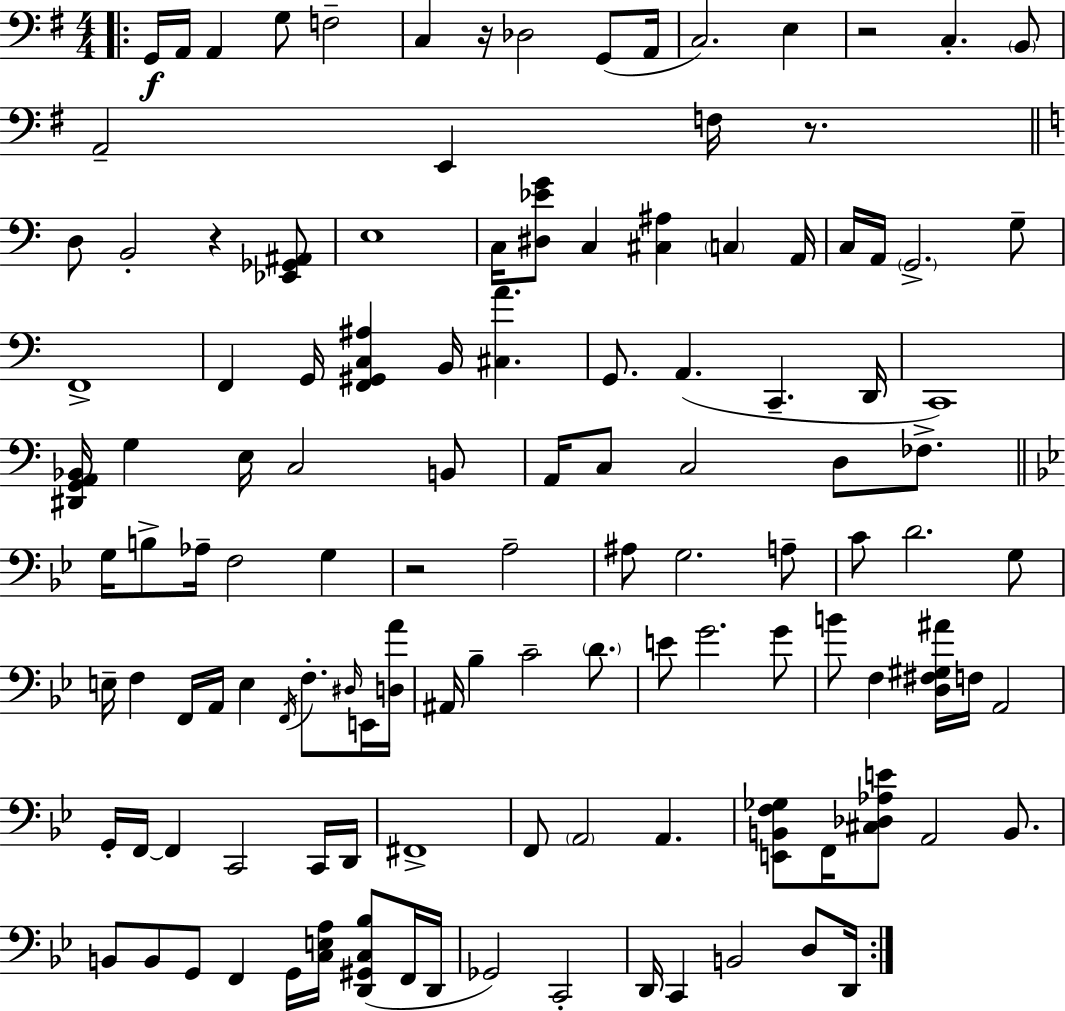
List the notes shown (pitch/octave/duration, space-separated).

G2/s A2/s A2/q G3/e F3/h C3/q R/s Db3/h G2/e A2/s C3/h. E3/q R/h C3/q. B2/e A2/h E2/q F3/s R/e. D3/e B2/h R/q [Eb2,Gb2,A#2]/e E3/w C3/s [D#3,Eb4,G4]/e C3/q [C#3,A#3]/q C3/q A2/s C3/s A2/s G2/h. G3/e F2/w F2/q G2/s [F2,G#2,C3,A#3]/q B2/s [C#3,A4]/q. G2/e. A2/q. C2/q. D2/s C2/w [D#2,G2,A2,Bb2]/s G3/q E3/s C3/h B2/e A2/s C3/e C3/h D3/e Fb3/e. G3/s B3/e Ab3/s F3/h G3/q R/h A3/h A#3/e G3/h. A3/e C4/e D4/h. G3/e E3/s F3/q F2/s A2/s E3/q {F2/s} F3/e. {D#3/s} E2/s [D3,A4]/s A#2/s Bb3/q C4/h D4/e. E4/e G4/h. G4/e B4/e F3/q [D3,F#3,G#3,A#4]/s F3/s A2/h G2/s F2/s F2/q C2/h C2/s D2/s F#2/w F2/e A2/h A2/q. [E2,B2,F3,Gb3]/e F2/s [C#3,Db3,Ab3,E4]/e A2/h B2/e. B2/e B2/e G2/e F2/q G2/s [C3,E3,A3]/s [D2,G#2,C3,Bb3]/e F2/s D2/s Gb2/h C2/h D2/s C2/q B2/h D3/e D2/s